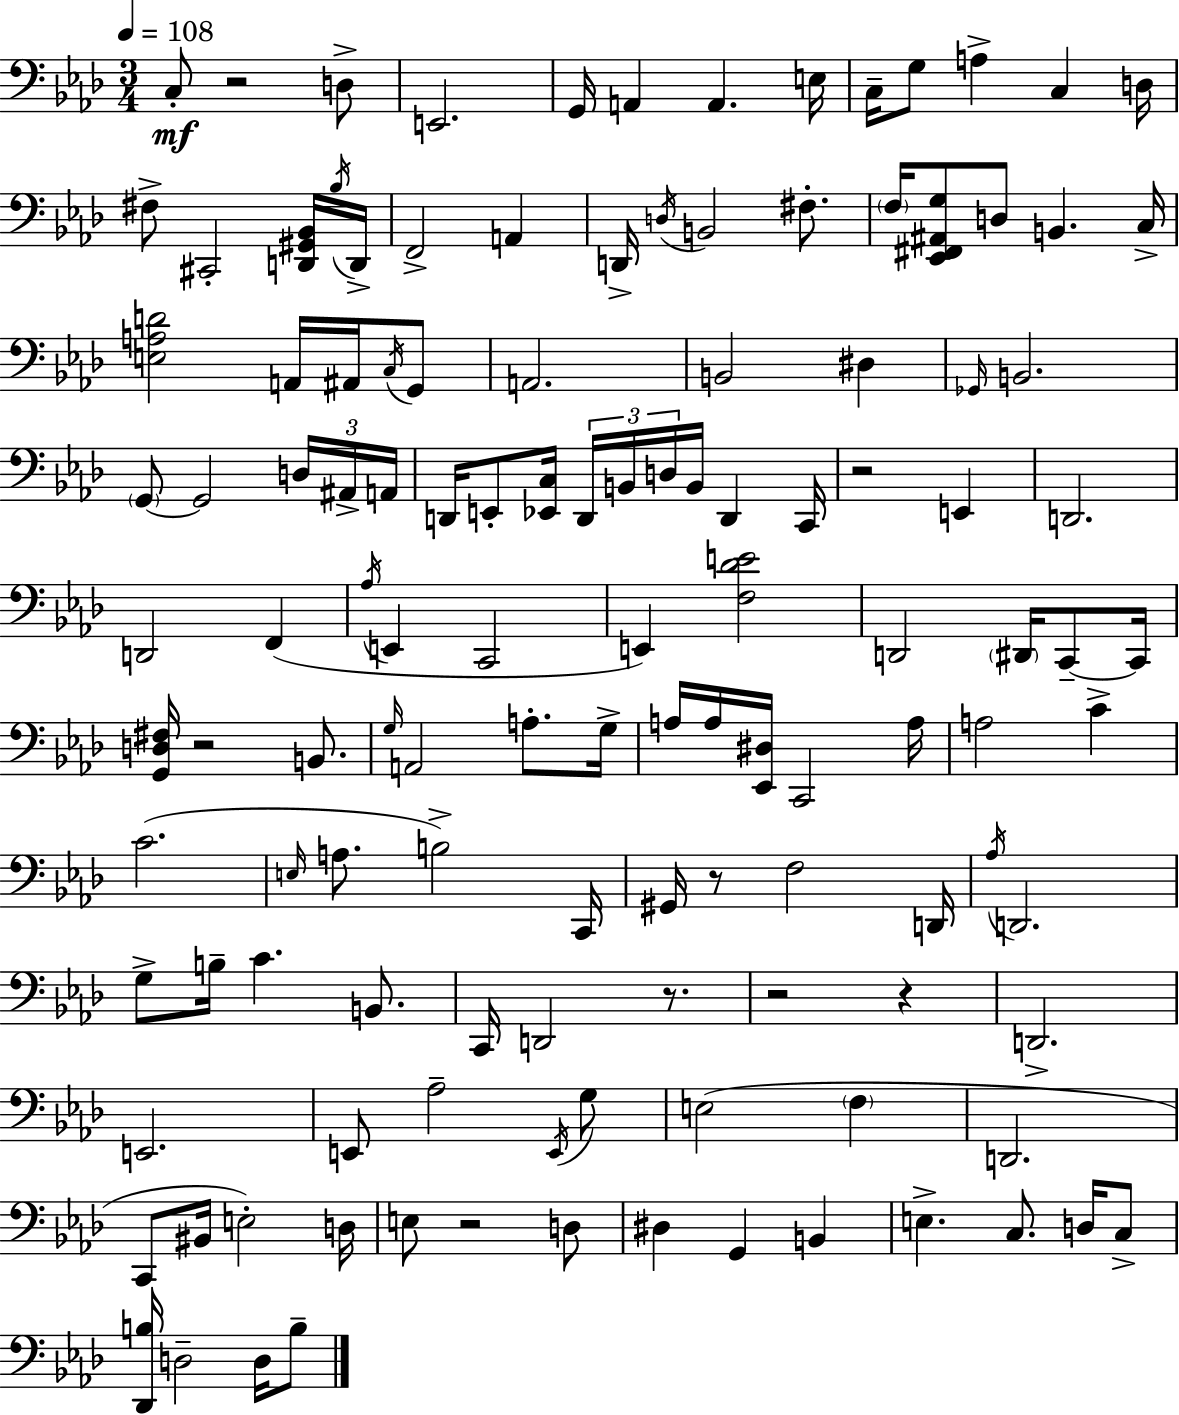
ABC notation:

X:1
T:
M:3/4
L:1/8
Q:1/4=108
K:Fm clef=bass
!mf!.C, z4 !accent!=D, | =E,,6 | G,,/2 =A,,2 =A,,3 =E,/2 | !tenuto!C,/2 G, !accent!=A,2 C,2 =D,/2 |
!accent!^F, .^C,,4 [=D,,^G,,B,,]/2 {/B,/2} !accent!=D,,/2 | !accent!F,,4 =A,,2 | !accent!=D,,/2 {/=D,/2} =B,,4 .^F,3/2 | F,/2 [E,,^F,,^A,,G,] =D, =B,,3 !accent!C,/2 |
[=E,=A,=D]4 =A,,/2 ^A,,/2 {/C,/2} G,, | =A,,6 | =B,,4 ^D,2 | {_G,,/2} =B,,6 |
G,,- G,,4 (3=D,/2 !accent!^A,,/2 =A,,/2 | =D,,/2 .=E,, [_E,,C,]/2 (3=D,,/2 =B,,/2 =D,/2 =B,,/2 =D,,2 C,,/2 | z4 =E,,2 | =D,,6 |
=D,,4 (F,,2 | {/A,/2} =E,,2 C,,4 | =E,,2) [F,D=E]4 | =D,,4 ^D,,/2 !tenuto!C,,- C,,/2 |
[G,,=D,^F,]/2 z4 =B,,3/2 | {G,/2} =A,,4 .=A,3/2 !accent!G,/2 | =A,/2 =A,/2 [E,,^D,]/2 C,,4 =A,/2 | =A,4 !accent!C2 |
(C6 | {=E,/2} =A,3/2 !accent!=B,4) C,,/2 | ^G,,/2 z F,4 =D,,/2 | {/A,/2} =D,,6 |
!accent!G, !tenuto!=B,/2 C3 =B,,3/2 | C,,/2 =D,,4 z3/2 | z4 z2 | !accent!=D,,6 |
=E,,6 | =E,, !tenuto!A,4 {/=E,,/2} G, | (=E,4 F,2 | =D,,6 |
C,, ^B,,/2 .=E,4) =D,/2 | =E, z4 =D, | ^D,2 G,,2 =B,,2 | !accent!=E,3 C,3/2 =D,/2 !accent!C, |
[D,,=B,]/2 !tenuto!=D,4 =D,/2 !tenuto!=B, |]